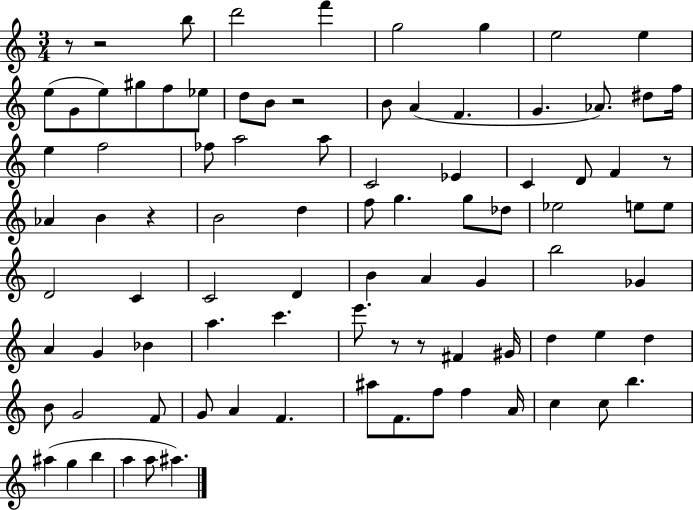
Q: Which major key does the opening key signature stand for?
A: C major